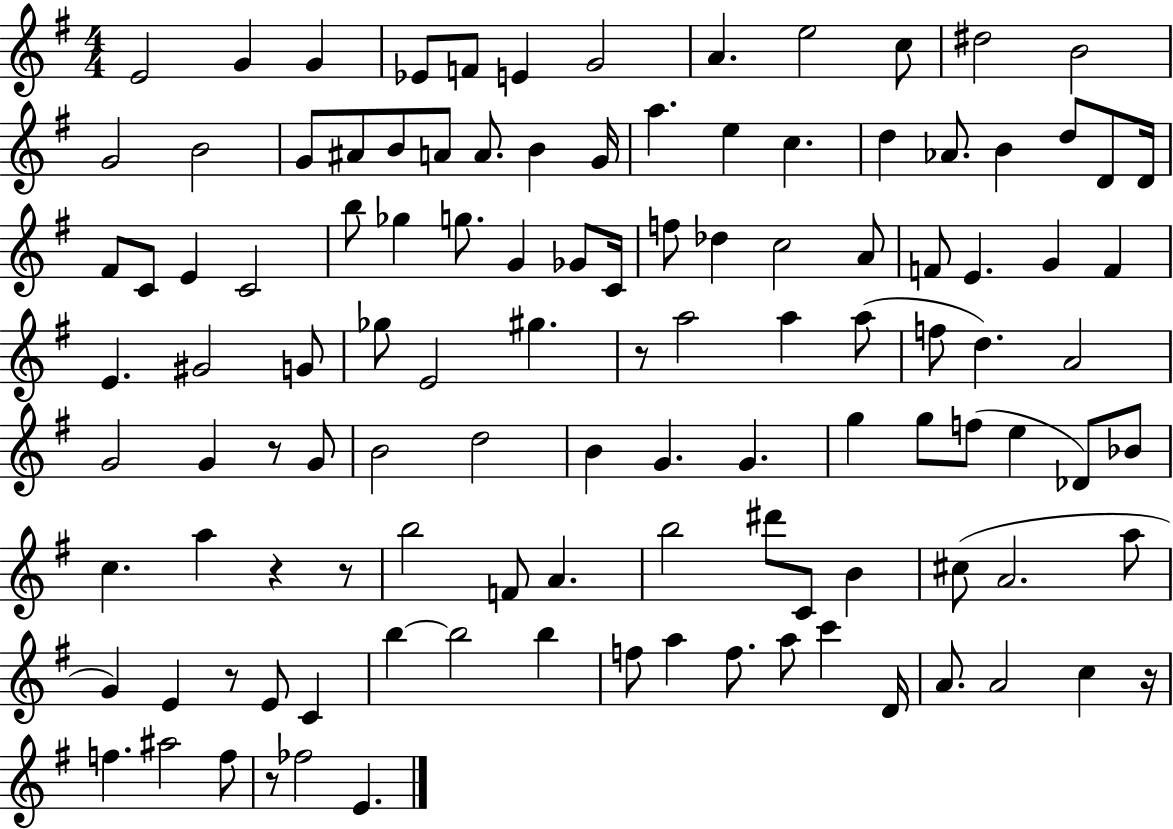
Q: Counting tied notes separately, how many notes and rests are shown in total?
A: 114